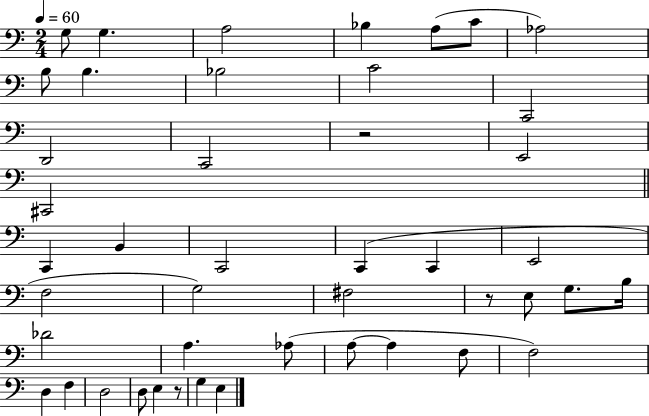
{
  \clef bass
  \numericTimeSignature
  \time 2/4
  \key c \major
  \tempo 4 = 60
  g8 g4. | a2 | bes4 a8( c'8 | aes2) | \break b8 b4. | bes2 | c'2 | c,2 | \break d,2 | c,2 | r2 | e,2 | \break cis,2 | \bar "||" \break \key c \major c,4 b,4 | c,2 | c,4( c,4 | e,2 | \break f2 | g2) | fis2 | r8 e8 g8. b16 | \break des'2 | a4. aes8( | a8~ a4 f8 | f2) | \break d4 f4 | d2 | d8 e4 r8 | g4 e4 | \break \bar "|."
}